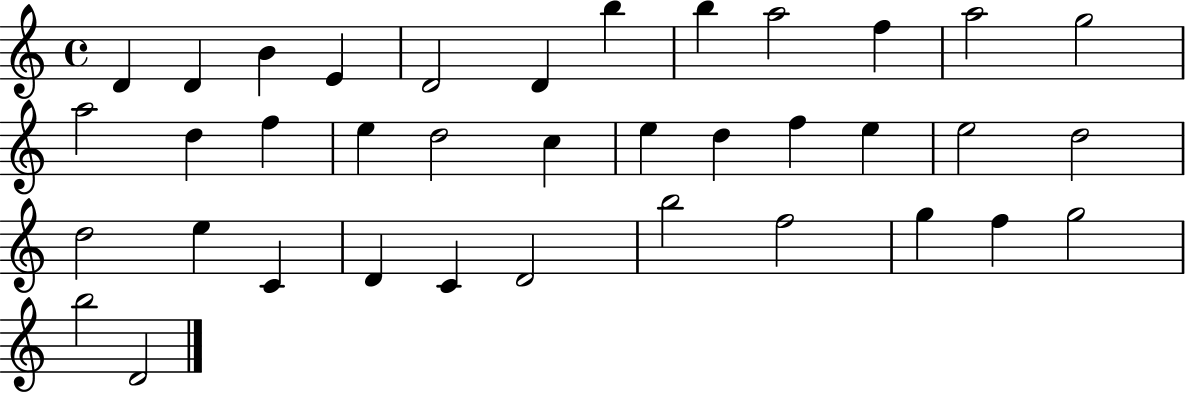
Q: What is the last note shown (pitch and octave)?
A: D4